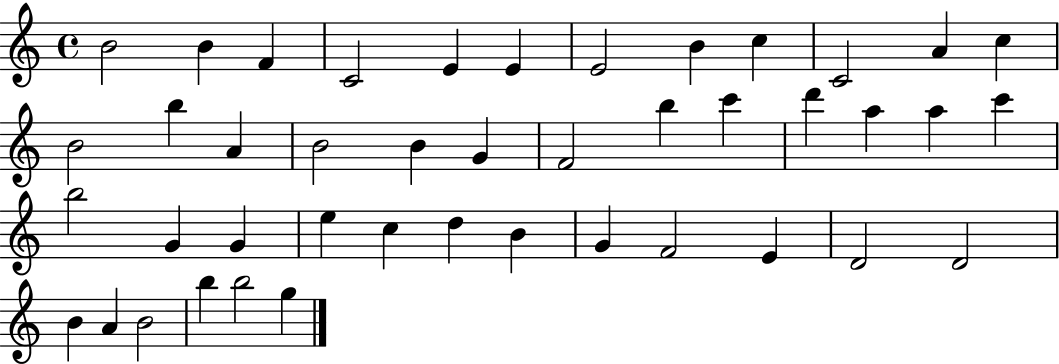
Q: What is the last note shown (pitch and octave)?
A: G5